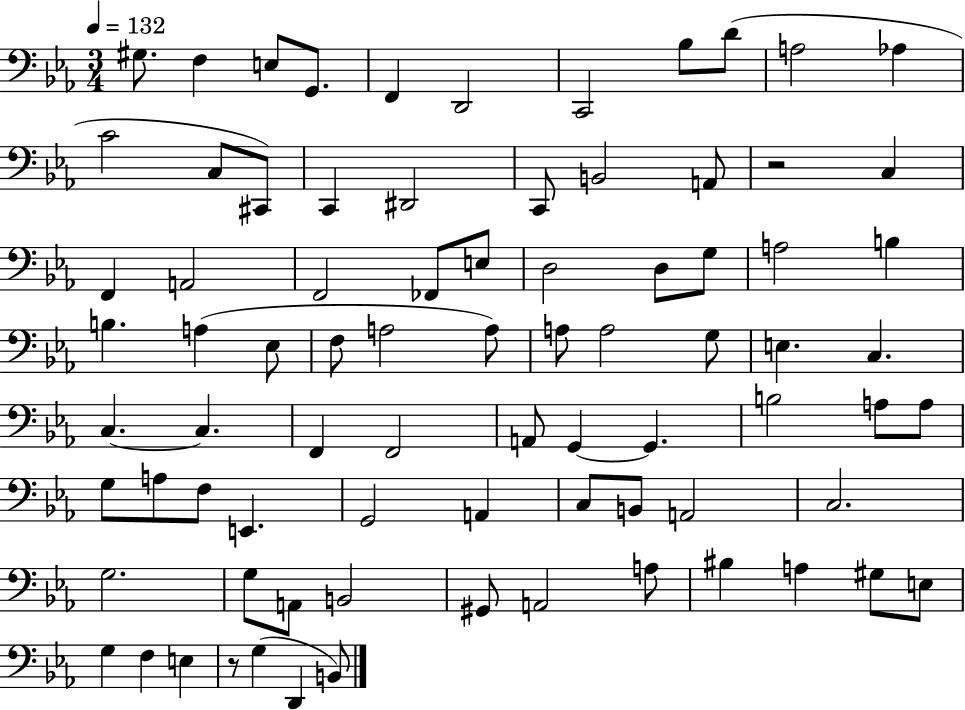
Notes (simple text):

G#3/e. F3/q E3/e G2/e. F2/q D2/h C2/h Bb3/e D4/e A3/h Ab3/q C4/h C3/e C#2/e C2/q D#2/h C2/e B2/h A2/e R/h C3/q F2/q A2/h F2/h Fb2/e E3/e D3/h D3/e G3/e A3/h B3/q B3/q. A3/q Eb3/e F3/e A3/h A3/e A3/e A3/h G3/e E3/q. C3/q. C3/q. C3/q. F2/q F2/h A2/e G2/q G2/q. B3/h A3/e A3/e G3/e A3/e F3/e E2/q. G2/h A2/q C3/e B2/e A2/h C3/h. G3/h. G3/e A2/e B2/h G#2/e A2/h A3/e B#3/q A3/q G#3/e E3/e G3/q F3/q E3/q R/e G3/q D2/q B2/e